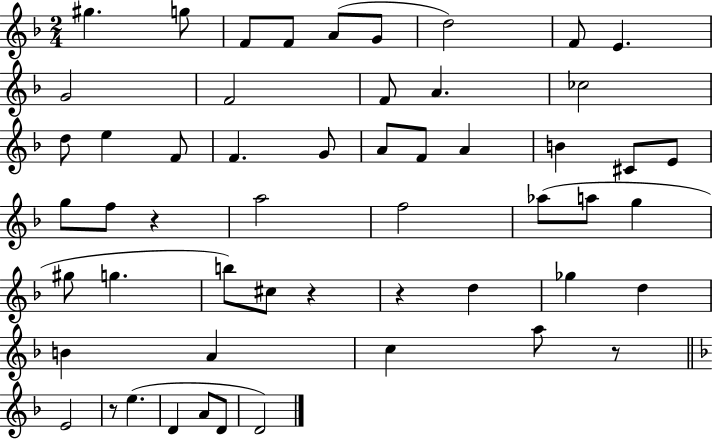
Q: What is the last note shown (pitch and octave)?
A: D4